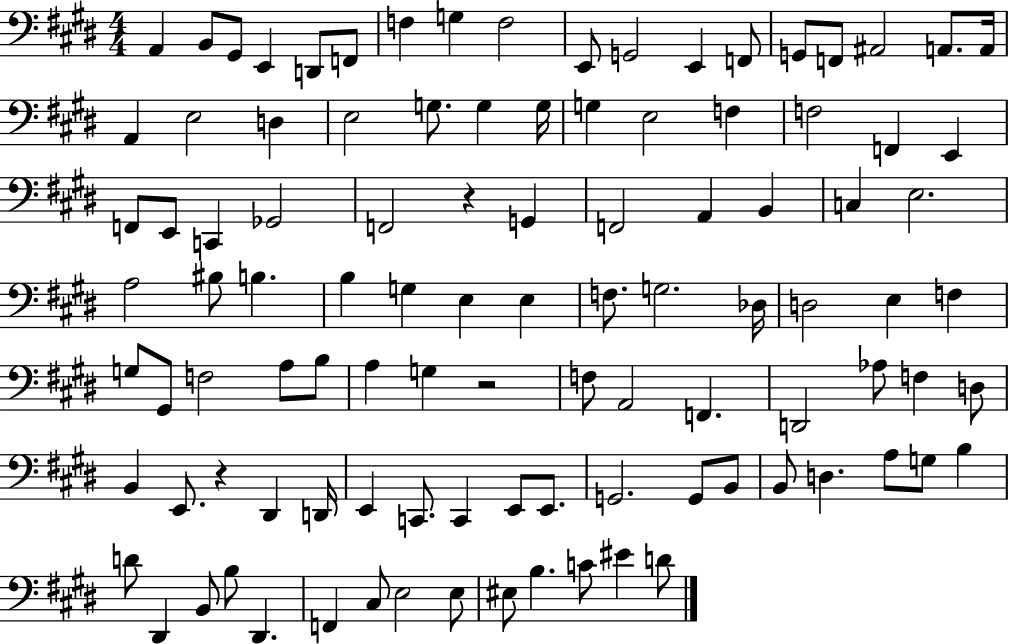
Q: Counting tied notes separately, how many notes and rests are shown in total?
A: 103